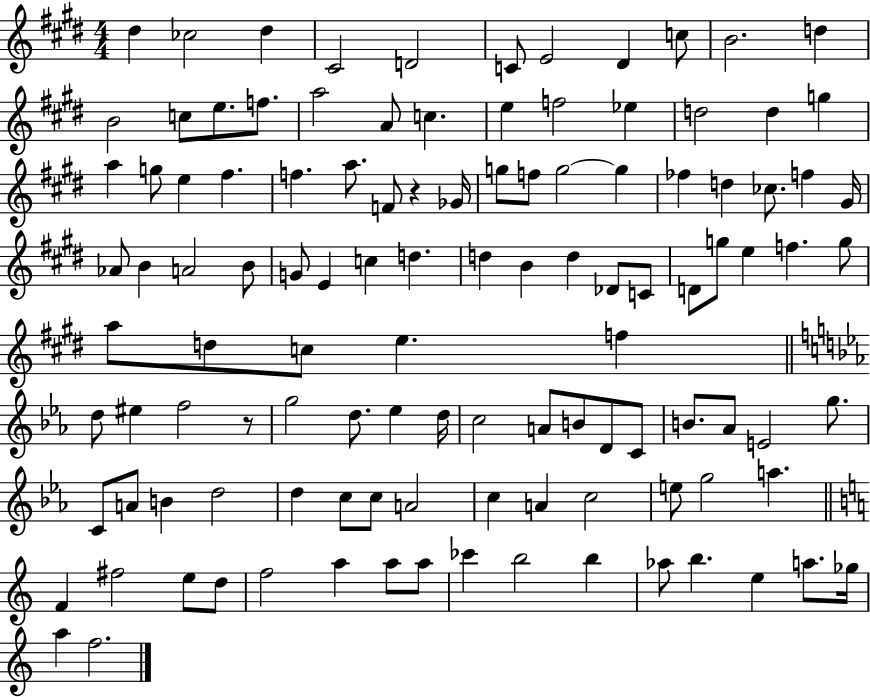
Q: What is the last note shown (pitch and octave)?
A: F5